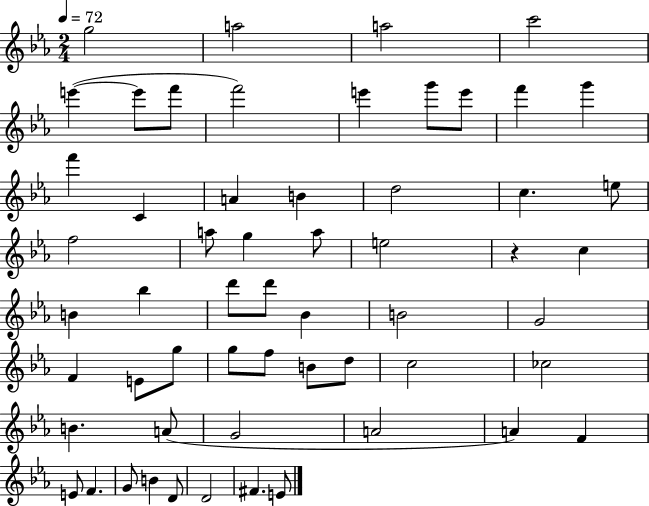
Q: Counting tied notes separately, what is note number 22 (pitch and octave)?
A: A5